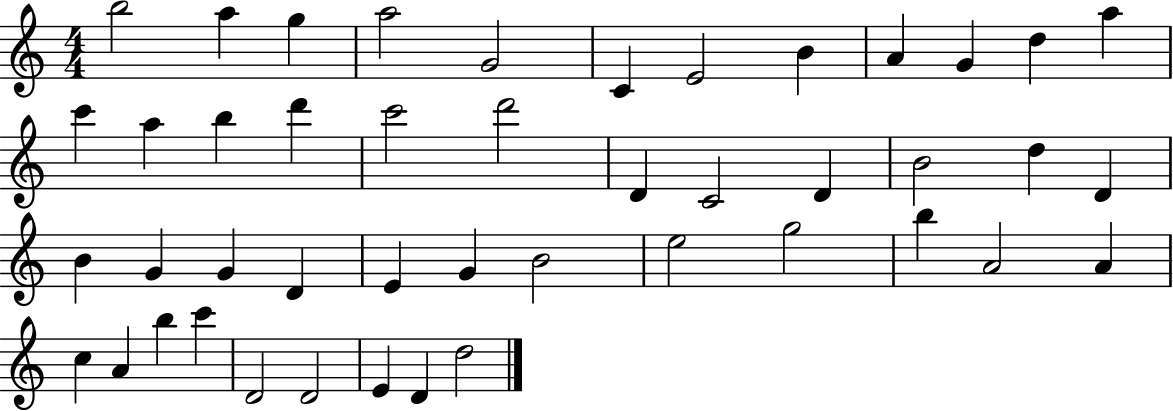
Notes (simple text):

B5/h A5/q G5/q A5/h G4/h C4/q E4/h B4/q A4/q G4/q D5/q A5/q C6/q A5/q B5/q D6/q C6/h D6/h D4/q C4/h D4/q B4/h D5/q D4/q B4/q G4/q G4/q D4/q E4/q G4/q B4/h E5/h G5/h B5/q A4/h A4/q C5/q A4/q B5/q C6/q D4/h D4/h E4/q D4/q D5/h